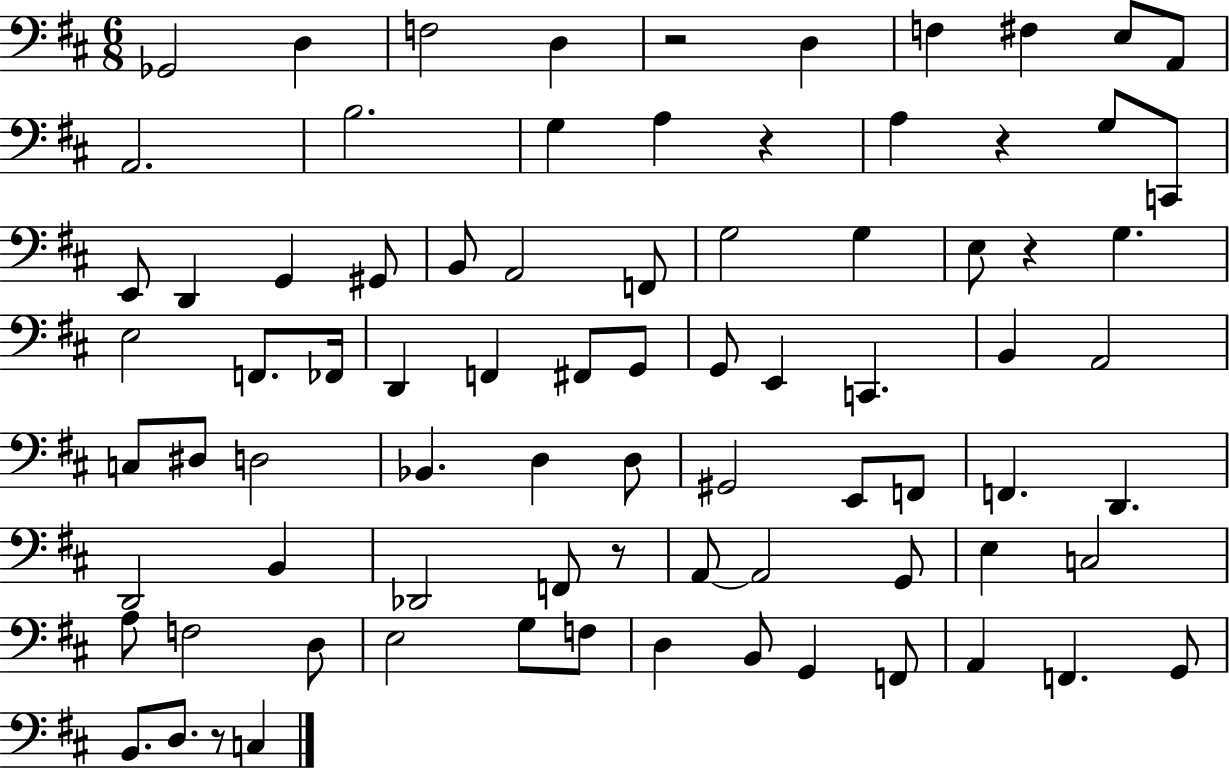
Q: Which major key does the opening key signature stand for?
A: D major